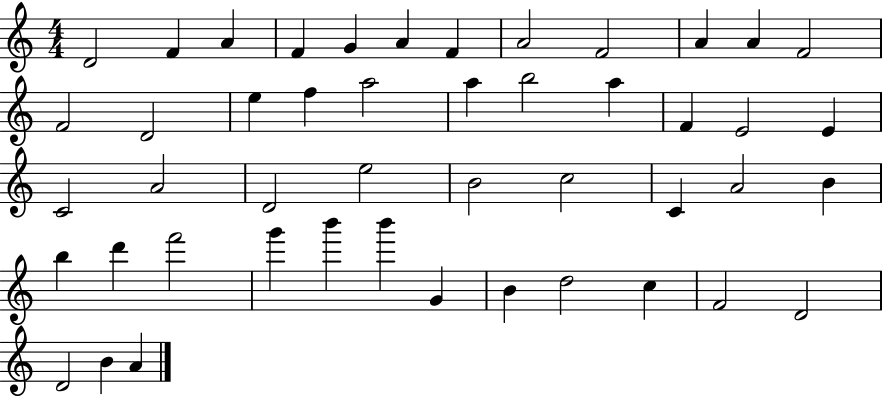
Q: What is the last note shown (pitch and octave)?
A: A4